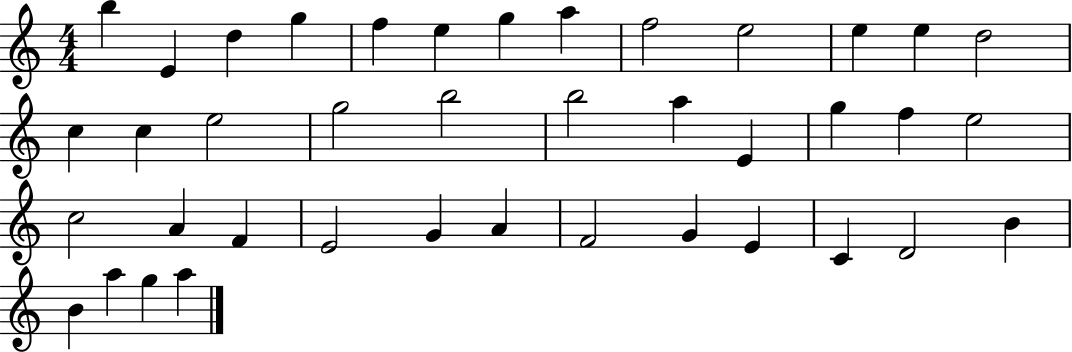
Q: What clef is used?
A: treble